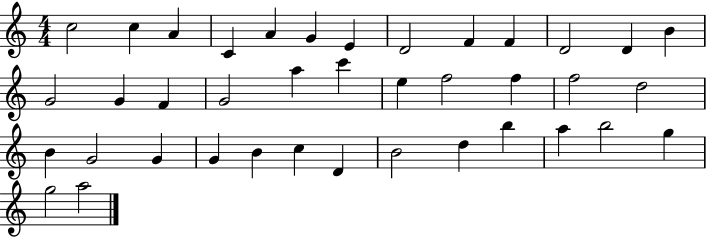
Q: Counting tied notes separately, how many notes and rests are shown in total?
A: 39